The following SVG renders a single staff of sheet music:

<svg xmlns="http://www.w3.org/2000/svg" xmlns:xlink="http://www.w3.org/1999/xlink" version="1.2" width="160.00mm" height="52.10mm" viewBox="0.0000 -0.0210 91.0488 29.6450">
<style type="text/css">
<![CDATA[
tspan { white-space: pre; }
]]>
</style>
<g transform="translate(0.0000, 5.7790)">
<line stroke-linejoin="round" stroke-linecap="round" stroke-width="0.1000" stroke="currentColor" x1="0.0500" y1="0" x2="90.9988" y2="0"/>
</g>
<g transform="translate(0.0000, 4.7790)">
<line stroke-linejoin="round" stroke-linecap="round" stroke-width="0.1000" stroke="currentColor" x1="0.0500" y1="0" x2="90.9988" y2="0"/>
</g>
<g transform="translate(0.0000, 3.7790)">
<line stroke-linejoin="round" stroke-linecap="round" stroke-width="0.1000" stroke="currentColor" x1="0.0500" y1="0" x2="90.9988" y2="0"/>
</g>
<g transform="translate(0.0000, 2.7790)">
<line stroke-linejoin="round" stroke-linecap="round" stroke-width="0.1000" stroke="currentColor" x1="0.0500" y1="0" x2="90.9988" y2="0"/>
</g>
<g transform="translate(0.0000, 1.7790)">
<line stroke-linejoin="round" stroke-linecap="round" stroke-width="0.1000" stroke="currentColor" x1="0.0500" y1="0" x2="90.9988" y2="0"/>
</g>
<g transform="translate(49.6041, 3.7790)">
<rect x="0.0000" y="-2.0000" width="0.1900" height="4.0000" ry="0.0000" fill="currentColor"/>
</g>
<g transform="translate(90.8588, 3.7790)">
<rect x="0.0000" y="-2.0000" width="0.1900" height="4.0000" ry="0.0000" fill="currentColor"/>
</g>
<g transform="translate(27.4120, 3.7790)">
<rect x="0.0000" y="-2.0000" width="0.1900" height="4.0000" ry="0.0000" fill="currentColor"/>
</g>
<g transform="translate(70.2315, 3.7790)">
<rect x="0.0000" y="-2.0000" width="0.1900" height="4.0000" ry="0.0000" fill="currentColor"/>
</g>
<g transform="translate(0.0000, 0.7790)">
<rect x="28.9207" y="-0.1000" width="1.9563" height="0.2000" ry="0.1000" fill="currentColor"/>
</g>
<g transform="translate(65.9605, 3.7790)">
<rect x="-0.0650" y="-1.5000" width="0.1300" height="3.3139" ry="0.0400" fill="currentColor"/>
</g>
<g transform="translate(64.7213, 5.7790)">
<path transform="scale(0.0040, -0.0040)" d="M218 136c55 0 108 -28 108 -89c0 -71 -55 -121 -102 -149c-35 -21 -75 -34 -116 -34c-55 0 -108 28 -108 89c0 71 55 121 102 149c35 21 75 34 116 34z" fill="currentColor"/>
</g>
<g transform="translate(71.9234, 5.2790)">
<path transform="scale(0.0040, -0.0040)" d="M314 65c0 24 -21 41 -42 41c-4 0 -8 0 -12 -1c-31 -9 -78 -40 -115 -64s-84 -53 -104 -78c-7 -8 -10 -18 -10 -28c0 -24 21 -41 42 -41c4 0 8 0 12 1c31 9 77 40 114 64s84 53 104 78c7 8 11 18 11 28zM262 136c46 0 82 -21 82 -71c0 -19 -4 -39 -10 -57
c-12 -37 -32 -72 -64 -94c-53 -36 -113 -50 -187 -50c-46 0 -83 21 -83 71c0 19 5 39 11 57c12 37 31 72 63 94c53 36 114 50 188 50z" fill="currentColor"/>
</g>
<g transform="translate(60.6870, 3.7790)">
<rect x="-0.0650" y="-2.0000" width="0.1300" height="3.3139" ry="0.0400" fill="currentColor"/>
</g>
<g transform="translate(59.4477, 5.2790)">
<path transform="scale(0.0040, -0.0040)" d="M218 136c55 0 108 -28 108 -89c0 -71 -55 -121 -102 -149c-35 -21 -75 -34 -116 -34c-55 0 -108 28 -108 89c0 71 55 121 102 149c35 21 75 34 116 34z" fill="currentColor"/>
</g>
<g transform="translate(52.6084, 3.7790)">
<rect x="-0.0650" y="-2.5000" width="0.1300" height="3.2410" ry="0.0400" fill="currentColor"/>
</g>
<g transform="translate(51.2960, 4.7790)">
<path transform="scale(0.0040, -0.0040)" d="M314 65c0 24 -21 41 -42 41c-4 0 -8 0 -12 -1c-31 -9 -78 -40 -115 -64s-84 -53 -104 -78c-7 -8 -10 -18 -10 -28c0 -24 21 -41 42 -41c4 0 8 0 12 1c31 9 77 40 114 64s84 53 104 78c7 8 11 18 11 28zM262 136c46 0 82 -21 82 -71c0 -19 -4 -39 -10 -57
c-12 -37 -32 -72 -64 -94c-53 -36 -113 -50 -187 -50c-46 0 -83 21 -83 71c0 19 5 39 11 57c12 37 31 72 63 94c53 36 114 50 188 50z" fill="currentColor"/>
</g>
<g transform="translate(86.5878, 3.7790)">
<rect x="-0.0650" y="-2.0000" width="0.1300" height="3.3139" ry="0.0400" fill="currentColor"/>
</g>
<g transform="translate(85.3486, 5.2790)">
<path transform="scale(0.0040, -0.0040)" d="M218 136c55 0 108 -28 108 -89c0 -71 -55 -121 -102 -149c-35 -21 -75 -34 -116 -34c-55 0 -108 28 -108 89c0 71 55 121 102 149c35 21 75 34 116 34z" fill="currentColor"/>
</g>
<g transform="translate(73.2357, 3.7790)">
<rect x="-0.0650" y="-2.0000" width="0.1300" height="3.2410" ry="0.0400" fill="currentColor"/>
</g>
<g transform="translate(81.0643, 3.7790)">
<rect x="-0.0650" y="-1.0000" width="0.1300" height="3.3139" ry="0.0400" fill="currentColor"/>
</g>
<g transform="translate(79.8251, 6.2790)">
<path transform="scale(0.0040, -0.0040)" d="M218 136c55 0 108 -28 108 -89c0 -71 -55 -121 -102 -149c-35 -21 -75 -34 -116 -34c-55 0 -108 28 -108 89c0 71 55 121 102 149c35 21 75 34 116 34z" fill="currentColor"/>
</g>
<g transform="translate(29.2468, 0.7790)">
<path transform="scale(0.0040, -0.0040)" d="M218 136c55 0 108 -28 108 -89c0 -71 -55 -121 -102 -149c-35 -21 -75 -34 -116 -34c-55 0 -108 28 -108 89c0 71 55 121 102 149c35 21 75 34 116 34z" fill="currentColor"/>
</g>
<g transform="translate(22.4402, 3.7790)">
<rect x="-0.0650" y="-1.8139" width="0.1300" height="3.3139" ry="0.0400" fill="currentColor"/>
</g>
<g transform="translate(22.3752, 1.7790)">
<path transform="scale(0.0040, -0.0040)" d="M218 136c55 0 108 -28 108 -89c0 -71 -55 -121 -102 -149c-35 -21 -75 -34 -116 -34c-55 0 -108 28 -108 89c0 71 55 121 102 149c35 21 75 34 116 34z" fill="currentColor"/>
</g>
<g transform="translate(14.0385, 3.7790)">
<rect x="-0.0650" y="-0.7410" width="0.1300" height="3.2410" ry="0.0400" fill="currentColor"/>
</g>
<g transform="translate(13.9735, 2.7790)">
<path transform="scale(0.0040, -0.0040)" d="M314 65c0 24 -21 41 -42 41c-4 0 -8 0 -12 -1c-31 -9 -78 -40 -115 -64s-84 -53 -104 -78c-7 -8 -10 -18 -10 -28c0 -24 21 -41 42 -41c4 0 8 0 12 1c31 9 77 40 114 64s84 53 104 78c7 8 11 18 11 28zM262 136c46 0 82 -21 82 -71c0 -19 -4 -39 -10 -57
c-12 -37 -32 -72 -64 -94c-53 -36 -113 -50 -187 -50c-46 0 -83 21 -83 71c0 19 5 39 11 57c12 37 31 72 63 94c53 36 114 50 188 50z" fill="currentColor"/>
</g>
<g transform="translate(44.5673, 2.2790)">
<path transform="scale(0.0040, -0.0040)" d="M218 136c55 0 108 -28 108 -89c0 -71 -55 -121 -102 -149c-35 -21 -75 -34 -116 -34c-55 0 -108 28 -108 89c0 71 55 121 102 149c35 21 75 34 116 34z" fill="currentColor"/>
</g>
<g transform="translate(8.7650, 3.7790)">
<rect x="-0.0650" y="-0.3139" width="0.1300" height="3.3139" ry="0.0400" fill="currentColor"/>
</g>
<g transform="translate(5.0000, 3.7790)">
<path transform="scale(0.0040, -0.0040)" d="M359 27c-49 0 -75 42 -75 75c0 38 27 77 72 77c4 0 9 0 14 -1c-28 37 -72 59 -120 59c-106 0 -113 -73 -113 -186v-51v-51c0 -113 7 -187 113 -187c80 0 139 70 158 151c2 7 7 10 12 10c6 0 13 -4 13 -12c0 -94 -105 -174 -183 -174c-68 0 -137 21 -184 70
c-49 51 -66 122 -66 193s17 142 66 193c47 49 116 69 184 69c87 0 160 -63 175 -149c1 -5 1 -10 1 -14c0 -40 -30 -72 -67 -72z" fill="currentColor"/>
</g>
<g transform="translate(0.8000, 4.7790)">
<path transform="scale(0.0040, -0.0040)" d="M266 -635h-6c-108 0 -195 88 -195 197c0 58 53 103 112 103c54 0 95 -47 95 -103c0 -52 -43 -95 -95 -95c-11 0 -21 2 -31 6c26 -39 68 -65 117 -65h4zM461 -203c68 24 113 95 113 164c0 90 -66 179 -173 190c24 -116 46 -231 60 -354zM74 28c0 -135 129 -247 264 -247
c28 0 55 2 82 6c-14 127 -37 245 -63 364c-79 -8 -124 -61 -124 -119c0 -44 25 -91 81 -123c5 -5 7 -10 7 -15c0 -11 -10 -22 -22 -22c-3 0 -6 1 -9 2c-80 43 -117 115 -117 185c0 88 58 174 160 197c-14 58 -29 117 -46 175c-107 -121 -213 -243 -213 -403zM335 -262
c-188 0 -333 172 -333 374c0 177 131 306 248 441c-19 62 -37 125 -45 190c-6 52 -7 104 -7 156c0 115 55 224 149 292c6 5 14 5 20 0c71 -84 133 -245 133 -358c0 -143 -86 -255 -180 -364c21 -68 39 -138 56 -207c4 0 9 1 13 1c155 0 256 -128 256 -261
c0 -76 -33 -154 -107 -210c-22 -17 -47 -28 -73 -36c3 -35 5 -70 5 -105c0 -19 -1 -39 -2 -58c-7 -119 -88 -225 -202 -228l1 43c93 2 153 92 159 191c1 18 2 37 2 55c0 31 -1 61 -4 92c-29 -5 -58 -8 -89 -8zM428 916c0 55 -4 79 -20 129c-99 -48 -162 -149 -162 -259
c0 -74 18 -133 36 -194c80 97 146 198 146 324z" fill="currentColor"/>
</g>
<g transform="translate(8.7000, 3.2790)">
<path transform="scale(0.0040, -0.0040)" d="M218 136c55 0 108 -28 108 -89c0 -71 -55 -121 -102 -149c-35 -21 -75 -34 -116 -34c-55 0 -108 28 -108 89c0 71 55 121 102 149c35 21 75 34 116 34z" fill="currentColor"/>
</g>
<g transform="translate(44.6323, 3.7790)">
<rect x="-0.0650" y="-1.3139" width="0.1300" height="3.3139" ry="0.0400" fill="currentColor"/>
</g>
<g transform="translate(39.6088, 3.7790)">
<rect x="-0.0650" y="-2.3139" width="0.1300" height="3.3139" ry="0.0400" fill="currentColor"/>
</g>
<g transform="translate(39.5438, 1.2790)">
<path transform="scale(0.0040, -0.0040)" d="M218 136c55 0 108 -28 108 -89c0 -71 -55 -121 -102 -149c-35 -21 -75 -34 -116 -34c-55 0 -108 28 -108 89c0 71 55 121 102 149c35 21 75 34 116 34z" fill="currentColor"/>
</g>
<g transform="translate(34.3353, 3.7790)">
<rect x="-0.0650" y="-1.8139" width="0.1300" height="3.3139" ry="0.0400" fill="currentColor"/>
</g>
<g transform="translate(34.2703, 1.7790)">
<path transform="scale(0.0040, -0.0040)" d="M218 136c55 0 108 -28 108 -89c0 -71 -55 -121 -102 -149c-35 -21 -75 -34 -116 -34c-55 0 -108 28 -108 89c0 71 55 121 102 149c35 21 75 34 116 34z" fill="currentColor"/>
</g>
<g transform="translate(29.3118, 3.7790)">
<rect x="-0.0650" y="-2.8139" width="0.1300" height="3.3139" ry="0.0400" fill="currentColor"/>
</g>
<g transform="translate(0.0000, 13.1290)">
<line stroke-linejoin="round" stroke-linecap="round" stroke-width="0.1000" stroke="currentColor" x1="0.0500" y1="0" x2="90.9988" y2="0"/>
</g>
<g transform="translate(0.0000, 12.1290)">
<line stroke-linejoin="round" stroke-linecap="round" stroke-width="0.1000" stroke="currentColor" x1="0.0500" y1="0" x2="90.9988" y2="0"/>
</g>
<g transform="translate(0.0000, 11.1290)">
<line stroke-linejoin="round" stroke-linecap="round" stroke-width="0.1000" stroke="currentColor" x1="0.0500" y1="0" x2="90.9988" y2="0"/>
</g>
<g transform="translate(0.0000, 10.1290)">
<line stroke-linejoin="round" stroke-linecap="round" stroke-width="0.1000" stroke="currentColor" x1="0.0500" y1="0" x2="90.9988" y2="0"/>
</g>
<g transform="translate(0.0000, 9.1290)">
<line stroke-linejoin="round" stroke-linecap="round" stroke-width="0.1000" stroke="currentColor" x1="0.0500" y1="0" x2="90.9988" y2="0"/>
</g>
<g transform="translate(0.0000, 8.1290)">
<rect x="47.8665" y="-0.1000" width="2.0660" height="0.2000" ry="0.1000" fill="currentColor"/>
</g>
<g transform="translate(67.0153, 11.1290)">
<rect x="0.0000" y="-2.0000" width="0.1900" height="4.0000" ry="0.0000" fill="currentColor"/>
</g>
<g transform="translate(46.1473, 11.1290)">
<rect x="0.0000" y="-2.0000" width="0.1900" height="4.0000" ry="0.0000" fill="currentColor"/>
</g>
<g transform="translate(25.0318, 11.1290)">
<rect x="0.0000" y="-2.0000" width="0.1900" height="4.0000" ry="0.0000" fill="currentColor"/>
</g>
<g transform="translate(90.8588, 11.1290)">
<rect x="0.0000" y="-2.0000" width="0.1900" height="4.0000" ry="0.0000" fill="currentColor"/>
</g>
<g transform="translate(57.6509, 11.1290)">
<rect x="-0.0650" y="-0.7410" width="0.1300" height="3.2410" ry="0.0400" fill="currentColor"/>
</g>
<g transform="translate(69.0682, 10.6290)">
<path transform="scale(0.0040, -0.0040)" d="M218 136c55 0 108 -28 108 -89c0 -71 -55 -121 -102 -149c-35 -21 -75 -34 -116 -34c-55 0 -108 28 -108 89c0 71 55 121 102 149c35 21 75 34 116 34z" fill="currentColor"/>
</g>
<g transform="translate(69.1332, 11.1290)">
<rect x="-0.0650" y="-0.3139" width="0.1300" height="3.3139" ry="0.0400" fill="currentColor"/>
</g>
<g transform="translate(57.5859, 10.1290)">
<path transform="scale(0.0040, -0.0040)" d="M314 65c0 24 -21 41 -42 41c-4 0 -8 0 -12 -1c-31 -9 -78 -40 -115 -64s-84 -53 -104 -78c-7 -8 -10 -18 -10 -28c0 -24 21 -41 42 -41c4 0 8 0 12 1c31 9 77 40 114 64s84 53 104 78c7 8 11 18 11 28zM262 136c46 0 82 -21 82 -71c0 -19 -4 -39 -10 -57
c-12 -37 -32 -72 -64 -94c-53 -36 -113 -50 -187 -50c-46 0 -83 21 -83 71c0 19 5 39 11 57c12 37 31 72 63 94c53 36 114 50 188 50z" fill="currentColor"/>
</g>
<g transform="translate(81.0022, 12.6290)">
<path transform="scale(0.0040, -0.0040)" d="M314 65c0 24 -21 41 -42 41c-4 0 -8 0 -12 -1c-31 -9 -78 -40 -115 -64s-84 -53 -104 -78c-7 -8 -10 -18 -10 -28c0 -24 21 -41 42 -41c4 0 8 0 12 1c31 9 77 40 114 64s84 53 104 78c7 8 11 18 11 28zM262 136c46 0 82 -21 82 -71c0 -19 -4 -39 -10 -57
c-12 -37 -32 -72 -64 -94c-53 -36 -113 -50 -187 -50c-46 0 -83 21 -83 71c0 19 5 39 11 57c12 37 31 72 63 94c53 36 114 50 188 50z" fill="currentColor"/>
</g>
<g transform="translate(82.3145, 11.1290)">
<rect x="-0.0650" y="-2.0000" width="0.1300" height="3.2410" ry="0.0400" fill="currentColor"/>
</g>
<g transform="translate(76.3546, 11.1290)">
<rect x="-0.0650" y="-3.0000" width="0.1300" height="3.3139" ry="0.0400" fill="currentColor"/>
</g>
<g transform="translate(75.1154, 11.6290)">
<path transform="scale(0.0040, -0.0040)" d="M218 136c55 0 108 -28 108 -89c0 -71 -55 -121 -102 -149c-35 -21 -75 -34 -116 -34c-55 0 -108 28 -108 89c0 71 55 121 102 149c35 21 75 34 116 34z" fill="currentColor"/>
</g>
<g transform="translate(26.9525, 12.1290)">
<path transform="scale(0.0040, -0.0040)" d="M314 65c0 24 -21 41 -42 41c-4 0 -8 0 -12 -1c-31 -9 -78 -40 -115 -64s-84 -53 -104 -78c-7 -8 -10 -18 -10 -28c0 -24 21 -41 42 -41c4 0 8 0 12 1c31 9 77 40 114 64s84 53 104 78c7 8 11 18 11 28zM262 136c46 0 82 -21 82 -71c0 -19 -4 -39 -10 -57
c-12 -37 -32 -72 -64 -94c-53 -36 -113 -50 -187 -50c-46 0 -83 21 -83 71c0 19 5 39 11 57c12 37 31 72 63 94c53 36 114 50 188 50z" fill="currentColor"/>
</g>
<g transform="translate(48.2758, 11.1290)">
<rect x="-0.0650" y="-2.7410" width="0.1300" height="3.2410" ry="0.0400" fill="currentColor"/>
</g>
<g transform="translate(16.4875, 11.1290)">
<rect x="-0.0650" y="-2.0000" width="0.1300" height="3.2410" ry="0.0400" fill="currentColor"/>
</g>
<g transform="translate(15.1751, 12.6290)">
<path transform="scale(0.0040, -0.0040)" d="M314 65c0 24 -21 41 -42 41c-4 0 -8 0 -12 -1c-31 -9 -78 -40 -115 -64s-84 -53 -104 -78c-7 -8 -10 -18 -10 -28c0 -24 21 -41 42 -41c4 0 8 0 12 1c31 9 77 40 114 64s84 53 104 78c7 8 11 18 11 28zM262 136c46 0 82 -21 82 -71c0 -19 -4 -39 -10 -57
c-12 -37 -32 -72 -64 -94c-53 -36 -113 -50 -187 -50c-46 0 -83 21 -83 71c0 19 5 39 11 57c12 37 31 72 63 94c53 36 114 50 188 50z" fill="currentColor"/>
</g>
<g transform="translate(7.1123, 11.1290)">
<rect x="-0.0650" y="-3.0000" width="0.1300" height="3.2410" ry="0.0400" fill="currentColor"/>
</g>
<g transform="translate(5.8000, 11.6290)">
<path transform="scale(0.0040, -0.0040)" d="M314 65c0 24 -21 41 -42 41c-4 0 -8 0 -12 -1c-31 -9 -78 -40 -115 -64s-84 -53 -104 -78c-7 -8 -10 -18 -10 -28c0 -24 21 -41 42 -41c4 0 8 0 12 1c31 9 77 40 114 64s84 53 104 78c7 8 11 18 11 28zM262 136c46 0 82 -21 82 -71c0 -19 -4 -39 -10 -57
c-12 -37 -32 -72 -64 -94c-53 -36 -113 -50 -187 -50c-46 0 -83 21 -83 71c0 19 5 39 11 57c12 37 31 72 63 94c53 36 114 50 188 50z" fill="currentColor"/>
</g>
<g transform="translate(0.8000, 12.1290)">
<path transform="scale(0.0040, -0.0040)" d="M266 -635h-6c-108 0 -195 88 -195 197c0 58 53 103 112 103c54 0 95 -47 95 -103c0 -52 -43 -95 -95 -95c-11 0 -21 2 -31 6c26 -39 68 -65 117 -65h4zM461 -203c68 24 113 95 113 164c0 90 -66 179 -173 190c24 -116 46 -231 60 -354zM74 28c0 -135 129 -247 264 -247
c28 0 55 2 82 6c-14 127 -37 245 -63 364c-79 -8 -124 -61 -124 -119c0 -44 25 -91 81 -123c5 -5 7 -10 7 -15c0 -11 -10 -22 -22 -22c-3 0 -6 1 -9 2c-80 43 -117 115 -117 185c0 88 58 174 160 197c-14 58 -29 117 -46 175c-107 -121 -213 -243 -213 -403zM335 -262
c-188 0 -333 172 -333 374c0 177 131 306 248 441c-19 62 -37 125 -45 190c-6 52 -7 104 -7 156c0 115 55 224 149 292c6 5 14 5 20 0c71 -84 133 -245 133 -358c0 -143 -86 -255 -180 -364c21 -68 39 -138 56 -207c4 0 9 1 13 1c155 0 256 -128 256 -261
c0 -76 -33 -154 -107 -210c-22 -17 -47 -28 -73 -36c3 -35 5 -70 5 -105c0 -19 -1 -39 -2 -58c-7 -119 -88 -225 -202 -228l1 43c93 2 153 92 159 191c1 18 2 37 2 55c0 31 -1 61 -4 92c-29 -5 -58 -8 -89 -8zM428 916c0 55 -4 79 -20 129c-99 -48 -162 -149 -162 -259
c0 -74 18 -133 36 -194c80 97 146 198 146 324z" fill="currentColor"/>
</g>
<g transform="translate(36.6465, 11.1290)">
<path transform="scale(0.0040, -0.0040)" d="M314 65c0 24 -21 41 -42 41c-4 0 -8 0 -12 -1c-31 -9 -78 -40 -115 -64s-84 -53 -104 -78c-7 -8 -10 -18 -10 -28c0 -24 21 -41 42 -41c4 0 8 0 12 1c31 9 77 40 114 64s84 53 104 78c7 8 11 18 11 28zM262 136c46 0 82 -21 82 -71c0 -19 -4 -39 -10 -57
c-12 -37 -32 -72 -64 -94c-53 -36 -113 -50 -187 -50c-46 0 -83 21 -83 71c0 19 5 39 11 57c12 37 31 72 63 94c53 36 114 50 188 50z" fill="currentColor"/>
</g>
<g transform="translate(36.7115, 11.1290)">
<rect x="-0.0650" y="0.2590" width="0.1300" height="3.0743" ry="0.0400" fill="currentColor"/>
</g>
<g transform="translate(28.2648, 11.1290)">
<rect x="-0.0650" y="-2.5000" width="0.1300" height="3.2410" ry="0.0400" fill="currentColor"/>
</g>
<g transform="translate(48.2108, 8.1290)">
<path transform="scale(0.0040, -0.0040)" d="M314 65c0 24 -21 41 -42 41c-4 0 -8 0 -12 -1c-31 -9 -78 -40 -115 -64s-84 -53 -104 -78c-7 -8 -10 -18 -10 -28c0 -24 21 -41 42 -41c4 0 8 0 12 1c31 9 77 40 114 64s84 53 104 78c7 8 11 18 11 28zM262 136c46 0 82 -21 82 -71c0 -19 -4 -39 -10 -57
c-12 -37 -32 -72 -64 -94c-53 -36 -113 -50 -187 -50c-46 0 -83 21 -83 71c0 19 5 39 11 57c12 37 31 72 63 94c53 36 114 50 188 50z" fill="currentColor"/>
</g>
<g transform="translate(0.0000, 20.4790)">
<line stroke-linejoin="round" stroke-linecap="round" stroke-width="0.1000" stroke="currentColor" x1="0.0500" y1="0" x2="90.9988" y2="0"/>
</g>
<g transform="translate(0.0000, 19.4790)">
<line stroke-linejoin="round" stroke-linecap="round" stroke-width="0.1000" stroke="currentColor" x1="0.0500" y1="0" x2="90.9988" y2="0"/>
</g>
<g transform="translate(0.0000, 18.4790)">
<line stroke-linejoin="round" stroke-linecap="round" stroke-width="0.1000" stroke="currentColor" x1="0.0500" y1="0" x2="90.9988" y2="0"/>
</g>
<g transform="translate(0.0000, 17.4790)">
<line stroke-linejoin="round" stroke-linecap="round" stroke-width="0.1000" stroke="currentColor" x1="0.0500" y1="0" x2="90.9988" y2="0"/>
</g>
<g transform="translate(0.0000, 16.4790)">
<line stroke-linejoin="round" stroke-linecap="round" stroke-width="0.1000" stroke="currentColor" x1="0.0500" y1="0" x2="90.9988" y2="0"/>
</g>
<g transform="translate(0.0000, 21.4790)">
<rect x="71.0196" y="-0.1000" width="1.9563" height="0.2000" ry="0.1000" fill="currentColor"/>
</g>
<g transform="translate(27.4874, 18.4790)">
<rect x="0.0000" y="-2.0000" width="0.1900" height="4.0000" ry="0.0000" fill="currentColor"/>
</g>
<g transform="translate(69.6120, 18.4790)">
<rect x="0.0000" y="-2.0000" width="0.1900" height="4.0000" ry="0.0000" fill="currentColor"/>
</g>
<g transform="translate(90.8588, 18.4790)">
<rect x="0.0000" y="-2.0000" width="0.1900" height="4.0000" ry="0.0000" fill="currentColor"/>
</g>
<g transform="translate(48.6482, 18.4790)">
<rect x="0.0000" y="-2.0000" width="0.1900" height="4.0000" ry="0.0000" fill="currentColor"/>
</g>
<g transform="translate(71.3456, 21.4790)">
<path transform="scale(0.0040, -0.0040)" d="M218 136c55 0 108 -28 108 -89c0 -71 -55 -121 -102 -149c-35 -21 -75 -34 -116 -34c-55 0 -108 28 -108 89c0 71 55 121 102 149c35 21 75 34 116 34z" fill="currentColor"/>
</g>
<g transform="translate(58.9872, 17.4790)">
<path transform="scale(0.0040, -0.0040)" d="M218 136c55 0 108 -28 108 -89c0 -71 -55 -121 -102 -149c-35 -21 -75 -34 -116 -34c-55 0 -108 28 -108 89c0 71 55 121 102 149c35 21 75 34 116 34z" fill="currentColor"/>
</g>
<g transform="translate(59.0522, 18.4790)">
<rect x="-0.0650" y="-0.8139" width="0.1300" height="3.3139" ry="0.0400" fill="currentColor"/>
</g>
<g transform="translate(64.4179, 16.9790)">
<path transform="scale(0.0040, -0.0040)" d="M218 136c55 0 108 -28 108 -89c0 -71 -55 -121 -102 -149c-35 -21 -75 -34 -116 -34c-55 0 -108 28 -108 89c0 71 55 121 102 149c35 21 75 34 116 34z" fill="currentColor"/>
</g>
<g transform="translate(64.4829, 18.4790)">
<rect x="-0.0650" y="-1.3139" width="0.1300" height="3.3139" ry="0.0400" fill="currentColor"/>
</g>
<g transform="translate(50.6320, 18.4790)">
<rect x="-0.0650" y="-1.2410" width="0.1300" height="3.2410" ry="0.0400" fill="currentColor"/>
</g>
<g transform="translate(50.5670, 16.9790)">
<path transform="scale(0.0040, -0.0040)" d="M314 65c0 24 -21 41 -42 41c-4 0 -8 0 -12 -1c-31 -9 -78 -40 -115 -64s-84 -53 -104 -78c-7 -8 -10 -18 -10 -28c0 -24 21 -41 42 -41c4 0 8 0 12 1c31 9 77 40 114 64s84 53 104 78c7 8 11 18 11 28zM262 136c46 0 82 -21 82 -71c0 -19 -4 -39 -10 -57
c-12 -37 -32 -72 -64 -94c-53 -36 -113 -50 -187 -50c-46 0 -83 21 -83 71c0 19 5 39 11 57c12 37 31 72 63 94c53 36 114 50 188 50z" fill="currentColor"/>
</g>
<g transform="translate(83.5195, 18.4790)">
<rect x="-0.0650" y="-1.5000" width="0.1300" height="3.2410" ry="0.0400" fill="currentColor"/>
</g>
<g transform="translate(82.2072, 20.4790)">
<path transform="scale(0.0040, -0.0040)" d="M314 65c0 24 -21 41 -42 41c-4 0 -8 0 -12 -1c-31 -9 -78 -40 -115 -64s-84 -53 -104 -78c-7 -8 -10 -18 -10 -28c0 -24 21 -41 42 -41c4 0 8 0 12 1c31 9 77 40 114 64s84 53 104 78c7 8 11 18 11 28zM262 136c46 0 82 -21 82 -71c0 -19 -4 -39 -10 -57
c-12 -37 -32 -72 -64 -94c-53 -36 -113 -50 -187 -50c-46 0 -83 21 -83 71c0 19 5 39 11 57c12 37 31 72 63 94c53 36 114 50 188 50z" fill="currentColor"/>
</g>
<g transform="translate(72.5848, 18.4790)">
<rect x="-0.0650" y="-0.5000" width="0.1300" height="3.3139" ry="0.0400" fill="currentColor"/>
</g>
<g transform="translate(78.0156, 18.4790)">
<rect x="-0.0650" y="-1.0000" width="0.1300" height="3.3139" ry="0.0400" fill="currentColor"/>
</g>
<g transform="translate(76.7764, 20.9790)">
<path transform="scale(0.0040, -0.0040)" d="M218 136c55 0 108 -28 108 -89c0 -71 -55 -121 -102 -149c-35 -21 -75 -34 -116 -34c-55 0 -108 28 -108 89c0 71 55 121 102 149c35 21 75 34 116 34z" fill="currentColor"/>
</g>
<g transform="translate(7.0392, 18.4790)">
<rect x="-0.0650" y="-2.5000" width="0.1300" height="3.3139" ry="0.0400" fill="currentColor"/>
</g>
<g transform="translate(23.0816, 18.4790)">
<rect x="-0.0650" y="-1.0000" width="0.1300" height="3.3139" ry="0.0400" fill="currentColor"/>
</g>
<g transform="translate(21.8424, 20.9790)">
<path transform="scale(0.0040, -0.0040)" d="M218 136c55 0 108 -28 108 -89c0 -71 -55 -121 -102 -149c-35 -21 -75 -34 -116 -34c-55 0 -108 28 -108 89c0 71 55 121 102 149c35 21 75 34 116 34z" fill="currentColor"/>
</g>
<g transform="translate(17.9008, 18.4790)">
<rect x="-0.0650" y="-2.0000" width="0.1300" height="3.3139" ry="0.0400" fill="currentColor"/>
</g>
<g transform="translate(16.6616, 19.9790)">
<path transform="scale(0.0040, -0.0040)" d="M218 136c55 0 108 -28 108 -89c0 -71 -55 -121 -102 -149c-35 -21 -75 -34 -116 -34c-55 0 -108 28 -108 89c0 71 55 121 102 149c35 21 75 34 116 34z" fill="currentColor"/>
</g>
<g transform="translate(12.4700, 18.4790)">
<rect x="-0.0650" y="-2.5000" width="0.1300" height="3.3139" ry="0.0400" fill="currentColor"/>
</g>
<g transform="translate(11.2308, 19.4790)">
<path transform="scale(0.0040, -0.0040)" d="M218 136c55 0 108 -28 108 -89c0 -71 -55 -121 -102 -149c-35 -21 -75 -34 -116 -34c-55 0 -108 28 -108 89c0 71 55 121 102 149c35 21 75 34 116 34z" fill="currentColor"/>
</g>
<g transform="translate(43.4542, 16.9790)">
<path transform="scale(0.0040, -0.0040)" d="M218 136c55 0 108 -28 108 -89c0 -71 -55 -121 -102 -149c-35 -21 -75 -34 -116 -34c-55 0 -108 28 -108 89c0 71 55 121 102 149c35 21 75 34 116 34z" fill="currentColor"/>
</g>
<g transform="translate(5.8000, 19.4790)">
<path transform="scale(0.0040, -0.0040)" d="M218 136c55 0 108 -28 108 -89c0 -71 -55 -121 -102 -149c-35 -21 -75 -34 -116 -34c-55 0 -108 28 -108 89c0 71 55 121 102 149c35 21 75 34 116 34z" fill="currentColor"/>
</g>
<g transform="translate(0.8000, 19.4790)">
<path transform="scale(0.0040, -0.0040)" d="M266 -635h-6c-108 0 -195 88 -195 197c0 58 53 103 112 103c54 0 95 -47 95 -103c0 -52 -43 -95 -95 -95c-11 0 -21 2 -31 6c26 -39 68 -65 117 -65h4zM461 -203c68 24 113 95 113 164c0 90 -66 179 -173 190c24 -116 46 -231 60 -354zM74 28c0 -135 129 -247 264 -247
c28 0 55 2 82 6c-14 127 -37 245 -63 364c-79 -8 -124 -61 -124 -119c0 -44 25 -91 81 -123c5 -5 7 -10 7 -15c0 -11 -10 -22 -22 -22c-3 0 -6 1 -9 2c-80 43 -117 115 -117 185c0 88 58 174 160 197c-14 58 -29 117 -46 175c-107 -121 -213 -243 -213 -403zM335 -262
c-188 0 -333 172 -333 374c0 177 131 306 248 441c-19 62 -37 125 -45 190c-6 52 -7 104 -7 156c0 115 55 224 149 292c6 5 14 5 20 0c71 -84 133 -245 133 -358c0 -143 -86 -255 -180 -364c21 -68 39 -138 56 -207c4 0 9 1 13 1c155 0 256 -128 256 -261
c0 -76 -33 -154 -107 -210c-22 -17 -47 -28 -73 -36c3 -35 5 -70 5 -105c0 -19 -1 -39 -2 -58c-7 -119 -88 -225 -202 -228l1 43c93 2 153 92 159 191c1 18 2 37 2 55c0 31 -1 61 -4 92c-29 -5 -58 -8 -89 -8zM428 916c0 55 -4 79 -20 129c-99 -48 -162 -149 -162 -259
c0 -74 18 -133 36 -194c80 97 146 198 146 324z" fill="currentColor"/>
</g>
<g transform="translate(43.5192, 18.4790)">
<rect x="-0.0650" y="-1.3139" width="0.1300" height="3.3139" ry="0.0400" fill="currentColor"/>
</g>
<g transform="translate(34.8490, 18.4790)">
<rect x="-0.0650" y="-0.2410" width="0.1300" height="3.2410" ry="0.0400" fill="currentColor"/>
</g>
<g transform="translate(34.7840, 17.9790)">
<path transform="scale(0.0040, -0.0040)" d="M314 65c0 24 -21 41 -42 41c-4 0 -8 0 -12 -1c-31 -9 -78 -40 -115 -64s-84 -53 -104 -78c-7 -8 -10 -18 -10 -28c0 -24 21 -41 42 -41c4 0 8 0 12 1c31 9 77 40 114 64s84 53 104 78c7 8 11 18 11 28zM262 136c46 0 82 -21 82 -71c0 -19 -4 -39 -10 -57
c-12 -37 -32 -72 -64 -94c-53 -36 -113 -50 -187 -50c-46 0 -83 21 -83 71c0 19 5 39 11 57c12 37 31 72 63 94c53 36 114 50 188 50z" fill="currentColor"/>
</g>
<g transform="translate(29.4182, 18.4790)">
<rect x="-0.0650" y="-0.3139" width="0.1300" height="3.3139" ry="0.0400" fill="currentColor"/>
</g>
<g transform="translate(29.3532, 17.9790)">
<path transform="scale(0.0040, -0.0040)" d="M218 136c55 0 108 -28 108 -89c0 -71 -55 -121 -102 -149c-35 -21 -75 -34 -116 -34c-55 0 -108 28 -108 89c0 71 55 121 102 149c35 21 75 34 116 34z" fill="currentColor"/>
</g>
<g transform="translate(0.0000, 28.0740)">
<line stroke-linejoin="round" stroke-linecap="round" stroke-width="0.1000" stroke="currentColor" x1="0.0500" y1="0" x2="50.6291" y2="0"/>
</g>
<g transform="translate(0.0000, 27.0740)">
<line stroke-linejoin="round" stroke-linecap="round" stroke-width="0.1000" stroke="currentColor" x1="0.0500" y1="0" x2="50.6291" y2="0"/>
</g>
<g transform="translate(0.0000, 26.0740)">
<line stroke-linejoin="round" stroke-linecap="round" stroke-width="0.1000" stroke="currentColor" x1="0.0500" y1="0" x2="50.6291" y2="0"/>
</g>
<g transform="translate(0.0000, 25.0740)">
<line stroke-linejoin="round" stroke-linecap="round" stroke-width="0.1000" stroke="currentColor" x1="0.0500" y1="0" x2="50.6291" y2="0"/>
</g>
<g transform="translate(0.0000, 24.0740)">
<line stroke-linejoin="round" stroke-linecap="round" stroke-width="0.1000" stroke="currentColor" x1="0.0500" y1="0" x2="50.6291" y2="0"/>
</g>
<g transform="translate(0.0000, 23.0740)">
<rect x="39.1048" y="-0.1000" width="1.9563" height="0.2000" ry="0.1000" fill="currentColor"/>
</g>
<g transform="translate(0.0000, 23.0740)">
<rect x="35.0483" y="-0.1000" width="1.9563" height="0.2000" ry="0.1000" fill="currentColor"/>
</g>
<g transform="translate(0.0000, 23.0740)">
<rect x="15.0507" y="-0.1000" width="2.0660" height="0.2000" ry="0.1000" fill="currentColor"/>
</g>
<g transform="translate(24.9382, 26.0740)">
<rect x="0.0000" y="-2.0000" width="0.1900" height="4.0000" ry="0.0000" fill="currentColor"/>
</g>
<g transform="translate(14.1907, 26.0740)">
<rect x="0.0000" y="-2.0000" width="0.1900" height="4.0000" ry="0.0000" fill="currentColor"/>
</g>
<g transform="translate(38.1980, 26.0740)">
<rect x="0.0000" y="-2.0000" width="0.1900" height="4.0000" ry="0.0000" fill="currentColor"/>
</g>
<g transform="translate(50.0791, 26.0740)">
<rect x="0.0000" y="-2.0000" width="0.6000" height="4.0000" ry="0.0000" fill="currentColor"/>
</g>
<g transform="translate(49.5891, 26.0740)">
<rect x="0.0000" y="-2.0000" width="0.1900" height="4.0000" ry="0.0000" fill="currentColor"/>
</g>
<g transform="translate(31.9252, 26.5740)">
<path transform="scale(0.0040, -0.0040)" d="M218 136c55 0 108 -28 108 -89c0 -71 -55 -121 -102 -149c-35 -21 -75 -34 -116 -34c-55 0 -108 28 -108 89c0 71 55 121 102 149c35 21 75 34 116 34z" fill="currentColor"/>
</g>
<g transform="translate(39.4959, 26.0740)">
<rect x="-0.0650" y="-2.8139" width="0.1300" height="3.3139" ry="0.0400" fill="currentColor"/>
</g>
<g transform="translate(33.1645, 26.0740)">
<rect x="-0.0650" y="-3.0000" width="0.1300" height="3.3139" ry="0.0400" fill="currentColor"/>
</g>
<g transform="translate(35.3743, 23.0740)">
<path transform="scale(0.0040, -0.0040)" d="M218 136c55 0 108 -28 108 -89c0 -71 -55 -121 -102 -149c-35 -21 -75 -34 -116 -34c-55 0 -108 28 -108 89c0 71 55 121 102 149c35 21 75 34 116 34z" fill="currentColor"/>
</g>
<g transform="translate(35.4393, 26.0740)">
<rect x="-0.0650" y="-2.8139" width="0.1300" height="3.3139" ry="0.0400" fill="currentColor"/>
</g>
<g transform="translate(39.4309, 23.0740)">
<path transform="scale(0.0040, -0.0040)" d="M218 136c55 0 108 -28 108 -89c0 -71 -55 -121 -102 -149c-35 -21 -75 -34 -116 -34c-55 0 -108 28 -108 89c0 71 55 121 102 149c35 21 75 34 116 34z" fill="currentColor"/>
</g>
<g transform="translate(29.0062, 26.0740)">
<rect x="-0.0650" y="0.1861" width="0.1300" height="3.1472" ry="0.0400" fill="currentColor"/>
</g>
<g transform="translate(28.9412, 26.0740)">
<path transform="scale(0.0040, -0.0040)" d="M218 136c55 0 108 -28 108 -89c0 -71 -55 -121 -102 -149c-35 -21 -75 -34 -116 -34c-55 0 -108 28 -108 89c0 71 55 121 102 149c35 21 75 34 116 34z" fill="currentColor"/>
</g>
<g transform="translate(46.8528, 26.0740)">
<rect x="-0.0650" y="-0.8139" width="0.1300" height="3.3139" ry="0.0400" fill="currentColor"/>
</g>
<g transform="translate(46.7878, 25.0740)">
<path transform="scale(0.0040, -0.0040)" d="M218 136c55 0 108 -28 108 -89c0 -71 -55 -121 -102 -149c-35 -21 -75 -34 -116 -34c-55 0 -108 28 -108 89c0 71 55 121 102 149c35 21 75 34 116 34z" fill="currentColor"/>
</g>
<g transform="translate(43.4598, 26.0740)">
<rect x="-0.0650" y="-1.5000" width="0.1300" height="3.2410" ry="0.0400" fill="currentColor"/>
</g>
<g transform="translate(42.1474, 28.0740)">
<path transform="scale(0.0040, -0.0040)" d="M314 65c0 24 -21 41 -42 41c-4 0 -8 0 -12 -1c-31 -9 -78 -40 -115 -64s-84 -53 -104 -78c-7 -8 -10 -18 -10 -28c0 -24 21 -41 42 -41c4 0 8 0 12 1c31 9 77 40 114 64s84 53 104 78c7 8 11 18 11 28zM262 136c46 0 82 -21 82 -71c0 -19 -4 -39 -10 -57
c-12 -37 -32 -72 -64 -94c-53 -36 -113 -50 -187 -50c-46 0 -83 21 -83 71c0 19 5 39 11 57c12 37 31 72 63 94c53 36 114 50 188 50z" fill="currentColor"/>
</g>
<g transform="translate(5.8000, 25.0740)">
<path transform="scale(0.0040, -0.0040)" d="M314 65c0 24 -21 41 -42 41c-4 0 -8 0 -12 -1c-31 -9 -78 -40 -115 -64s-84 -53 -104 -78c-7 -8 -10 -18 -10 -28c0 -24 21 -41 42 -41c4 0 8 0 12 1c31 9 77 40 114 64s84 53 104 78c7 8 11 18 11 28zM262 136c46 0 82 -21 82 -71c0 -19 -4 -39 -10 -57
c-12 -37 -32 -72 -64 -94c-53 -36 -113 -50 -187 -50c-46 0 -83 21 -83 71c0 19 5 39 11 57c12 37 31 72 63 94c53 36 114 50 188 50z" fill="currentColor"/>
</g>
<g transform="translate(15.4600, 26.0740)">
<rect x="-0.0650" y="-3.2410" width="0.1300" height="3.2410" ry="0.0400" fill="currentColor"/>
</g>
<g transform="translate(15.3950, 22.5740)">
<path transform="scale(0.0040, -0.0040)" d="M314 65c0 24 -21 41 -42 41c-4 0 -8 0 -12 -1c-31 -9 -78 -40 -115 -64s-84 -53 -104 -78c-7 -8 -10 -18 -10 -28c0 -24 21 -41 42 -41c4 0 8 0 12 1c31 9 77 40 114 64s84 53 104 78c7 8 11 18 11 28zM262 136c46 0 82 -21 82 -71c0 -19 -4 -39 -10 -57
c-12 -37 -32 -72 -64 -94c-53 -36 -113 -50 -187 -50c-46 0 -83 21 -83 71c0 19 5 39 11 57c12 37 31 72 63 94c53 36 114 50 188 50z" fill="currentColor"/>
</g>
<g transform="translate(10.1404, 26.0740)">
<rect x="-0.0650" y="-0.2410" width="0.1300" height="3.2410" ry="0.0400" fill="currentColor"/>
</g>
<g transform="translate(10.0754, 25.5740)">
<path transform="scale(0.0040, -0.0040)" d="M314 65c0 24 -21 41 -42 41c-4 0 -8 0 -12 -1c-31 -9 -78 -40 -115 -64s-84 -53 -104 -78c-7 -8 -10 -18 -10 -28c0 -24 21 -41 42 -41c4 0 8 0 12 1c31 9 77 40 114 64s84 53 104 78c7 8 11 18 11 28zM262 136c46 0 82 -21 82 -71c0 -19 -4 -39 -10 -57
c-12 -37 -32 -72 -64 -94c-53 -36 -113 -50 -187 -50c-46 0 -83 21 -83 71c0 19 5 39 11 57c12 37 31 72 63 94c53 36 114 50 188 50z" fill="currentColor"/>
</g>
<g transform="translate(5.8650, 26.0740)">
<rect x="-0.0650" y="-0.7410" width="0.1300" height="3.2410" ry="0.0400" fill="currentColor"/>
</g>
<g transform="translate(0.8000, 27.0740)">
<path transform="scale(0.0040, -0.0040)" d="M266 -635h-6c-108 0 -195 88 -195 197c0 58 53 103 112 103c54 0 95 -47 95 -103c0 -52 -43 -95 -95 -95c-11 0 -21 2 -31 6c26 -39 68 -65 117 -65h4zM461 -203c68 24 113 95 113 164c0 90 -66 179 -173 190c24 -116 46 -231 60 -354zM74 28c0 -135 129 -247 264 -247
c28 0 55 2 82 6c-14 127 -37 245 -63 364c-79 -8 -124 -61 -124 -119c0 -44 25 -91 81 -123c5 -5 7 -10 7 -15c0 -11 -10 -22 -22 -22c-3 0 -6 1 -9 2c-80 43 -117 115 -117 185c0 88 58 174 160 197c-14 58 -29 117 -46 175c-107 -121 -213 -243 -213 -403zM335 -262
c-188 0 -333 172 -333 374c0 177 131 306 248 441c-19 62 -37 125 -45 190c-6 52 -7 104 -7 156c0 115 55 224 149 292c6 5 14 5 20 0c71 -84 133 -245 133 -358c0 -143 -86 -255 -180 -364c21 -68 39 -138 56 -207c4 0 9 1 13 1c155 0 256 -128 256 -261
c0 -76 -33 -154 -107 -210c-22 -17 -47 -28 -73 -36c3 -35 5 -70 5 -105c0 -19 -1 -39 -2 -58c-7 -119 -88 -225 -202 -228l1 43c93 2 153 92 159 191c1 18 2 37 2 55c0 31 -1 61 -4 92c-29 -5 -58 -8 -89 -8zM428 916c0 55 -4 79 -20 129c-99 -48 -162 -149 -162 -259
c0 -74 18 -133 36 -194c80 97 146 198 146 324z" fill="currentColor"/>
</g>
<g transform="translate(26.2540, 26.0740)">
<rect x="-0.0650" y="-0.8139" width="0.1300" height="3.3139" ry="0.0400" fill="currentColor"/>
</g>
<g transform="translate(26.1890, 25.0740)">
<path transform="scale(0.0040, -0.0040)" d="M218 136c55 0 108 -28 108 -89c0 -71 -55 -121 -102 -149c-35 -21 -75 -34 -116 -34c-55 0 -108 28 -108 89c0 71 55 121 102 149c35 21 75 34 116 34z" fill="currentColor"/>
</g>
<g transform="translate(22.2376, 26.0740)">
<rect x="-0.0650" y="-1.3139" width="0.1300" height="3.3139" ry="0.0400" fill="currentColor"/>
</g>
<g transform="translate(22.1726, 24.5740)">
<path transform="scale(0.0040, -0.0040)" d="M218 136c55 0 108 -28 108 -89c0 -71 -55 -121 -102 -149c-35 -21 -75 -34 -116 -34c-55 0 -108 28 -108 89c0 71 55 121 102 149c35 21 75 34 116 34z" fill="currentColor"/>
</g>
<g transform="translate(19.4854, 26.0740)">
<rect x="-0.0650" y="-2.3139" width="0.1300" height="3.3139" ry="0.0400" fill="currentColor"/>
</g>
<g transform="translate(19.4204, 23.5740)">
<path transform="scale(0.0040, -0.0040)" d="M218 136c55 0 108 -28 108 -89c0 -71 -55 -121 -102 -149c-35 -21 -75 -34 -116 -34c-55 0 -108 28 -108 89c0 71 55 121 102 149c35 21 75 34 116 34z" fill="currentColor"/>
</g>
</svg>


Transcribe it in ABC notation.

X:1
T:
M:C
L:1/8
K:C
c2 d4 f2 | a2 f2 g2 e2 | G4 F2 E2 | F4 D2 F2 |
A4 F4 | G4 B4 | a4 d4 | c2 A2 F4 |
G2 G2 F2 D2 | c2 c4 e2 | e4 d2 e2 | C2 D2 E4 |
d4 c4 | b4 g2 e2 | d2 B2 A2 a2 | a2 E4 d2 |]